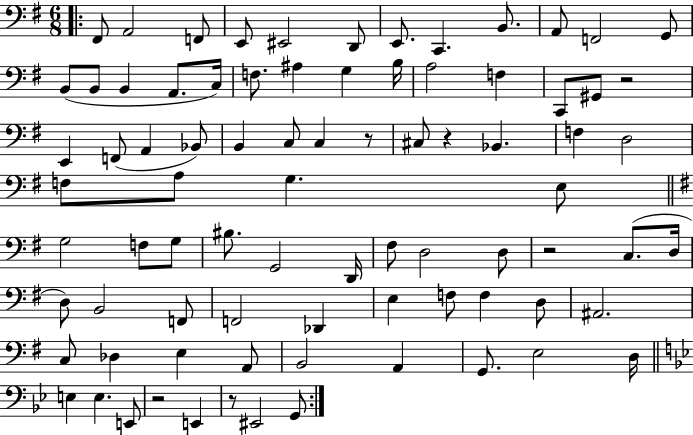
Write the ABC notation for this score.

X:1
T:
M:6/8
L:1/8
K:G clef=bass
|: F,, A,,4 =F,, | E,, ^E,,4 D,, | E,,3/2 C,,3 B,,3/2 | A,, =F,,4 G,, |
(B,, B,, B,,2 A,,3/2 C,/2) | =F,3/2 ^A,2 G,2 B,/2 | A,4 =F,2 | C,, ^G,, z4 |
E,,2 (=F,, A,,2 _B,,) | B,,2 C, C,2 z | ^C, z2 _B,,3 | =F,2 D,4 |
=F, A, G,3 E, ||
K:G clef=bass
G,4 =F, G, | ^B,3/2 G,,4 D,,/2 | F, D,4 D, | z4 (C,3/2 D,/2 |
D,) B,,4 =F,, | =F,,4 _D,,2 | E,2 =F, =F,2 D, | ^A,,6 |
C, _D,2 E,2 A,, | B,,4 A,,2 | G,,3/2 E,4 D,/2 ||
K:Gm clef=bass
=E,2 =E,3 =E,, | z4 =E,,2 | z ^E,,4 G,, :|